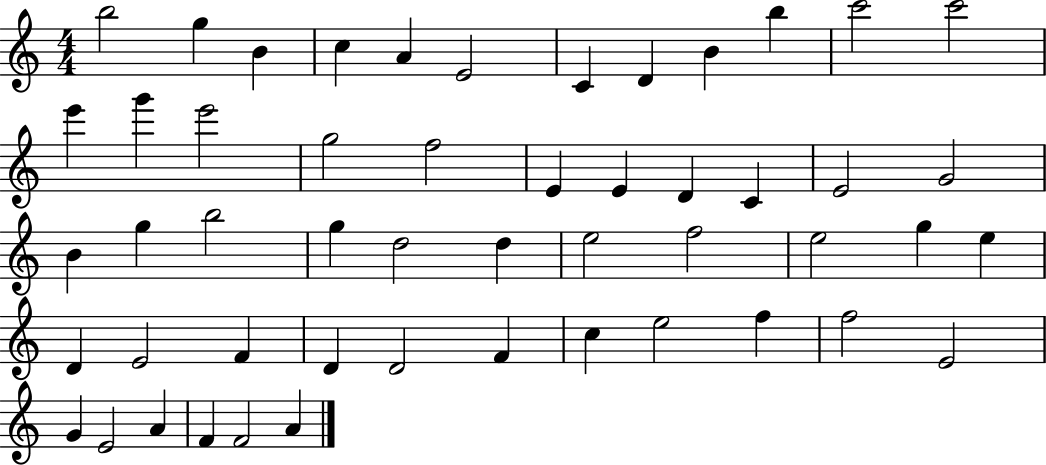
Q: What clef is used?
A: treble